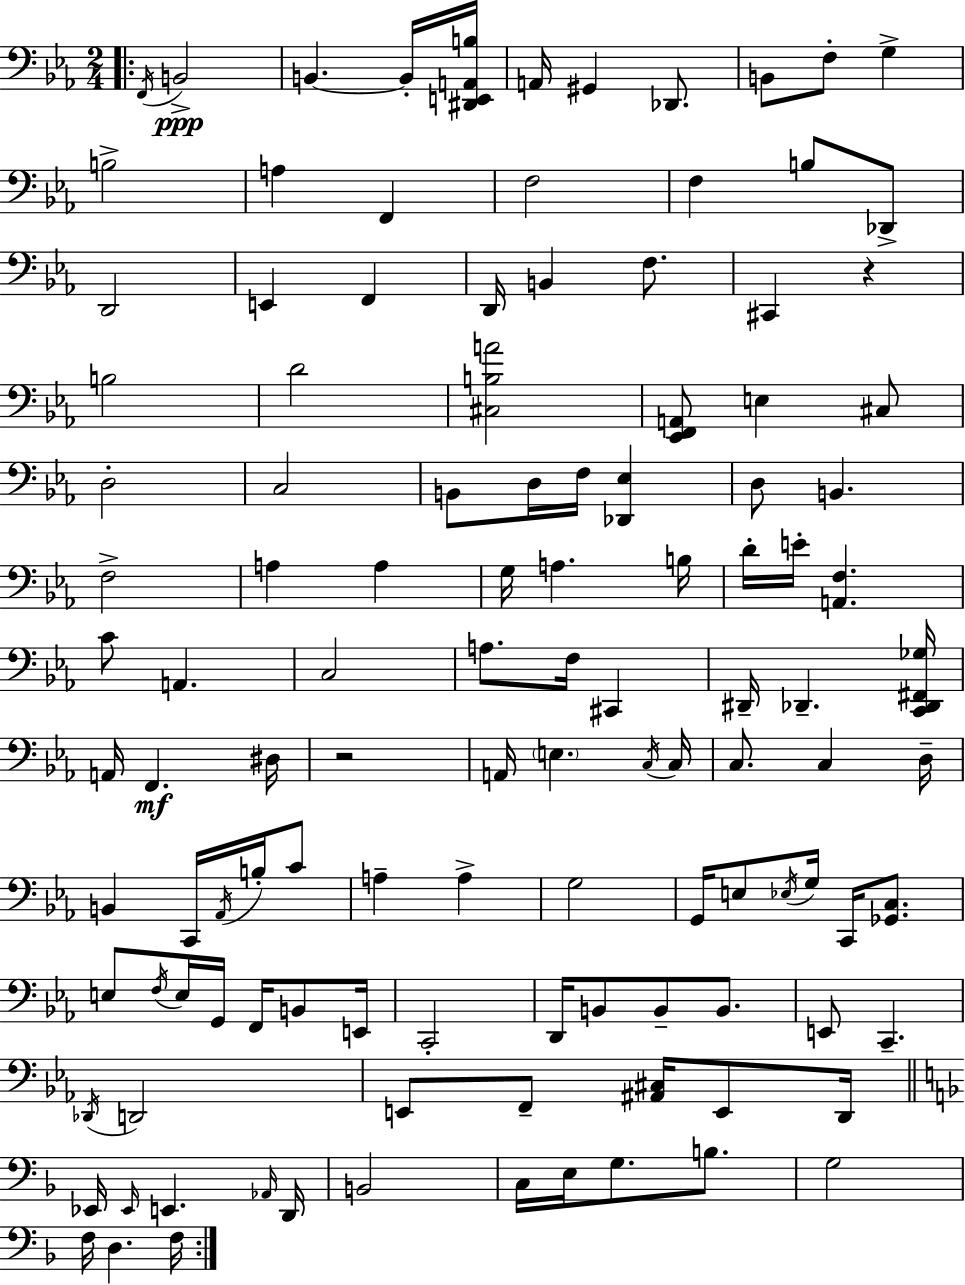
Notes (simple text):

{F2/s} B2/h B2/q. B2/s [D#2,E2,A2,B3]/s A2/s G#2/q Db2/e. B2/e F3/e G3/q B3/h A3/q F2/q F3/h F3/q B3/e Db2/e D2/h E2/q F2/q D2/s B2/q F3/e. C#2/q R/q B3/h D4/h [C#3,B3,A4]/h [Eb2,F2,A2]/e E3/q C#3/e D3/h C3/h B2/e D3/s F3/s [Db2,Eb3]/q D3/e B2/q. F3/h A3/q A3/q G3/s A3/q. B3/s D4/s E4/s [A2,F3]/q. C4/e A2/q. C3/h A3/e. F3/s C#2/q D#2/s Db2/q. [C2,Db2,F#2,Gb3]/s A2/s F2/q. D#3/s R/h A2/s E3/q. {C3/s} C3/s C3/e. C3/q D3/s B2/q C2/s {Ab2/s} B3/s C4/e A3/q A3/q G3/h G2/s E3/e {Eb3/s} G3/s C2/s [Gb2,C3]/e. E3/e {F3/s} E3/s G2/s F2/s B2/e E2/s C2/h D2/s B2/e B2/e B2/e. E2/e C2/q. {Db2/s} D2/h E2/e F2/e [A#2,C#3]/s E2/e D2/s Eb2/s {Eb2/s} E2/q. {Ab2/s} D2/s B2/h C3/s E3/s G3/e. B3/e. G3/h F3/s D3/q. F3/s